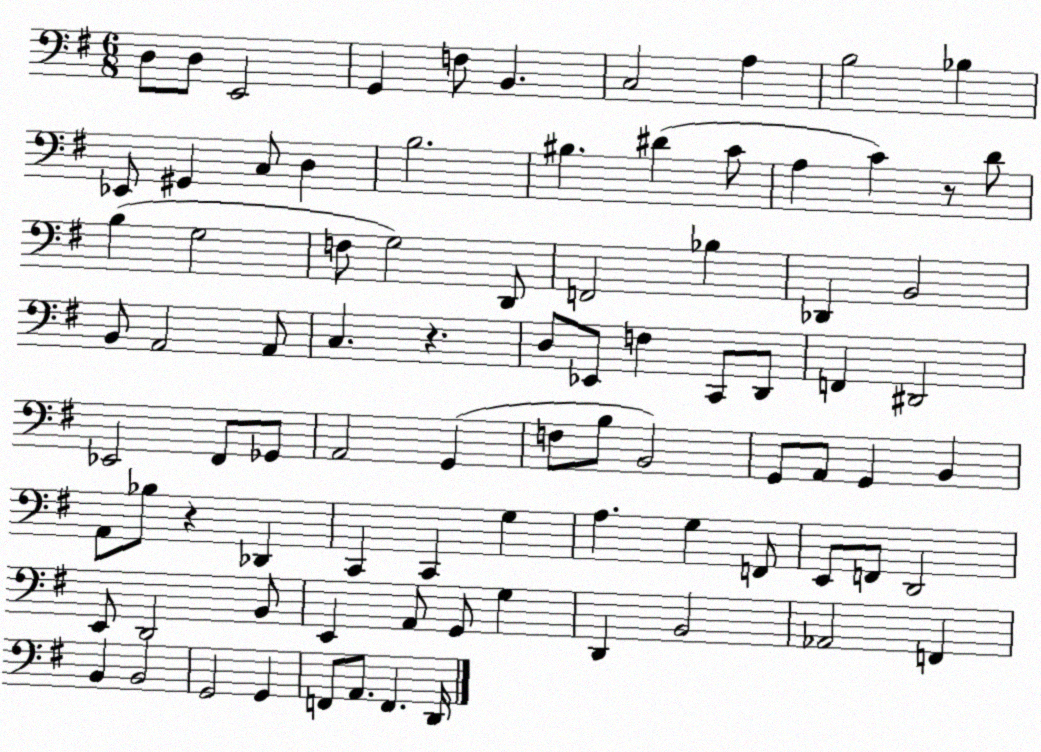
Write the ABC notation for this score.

X:1
T:
M:6/8
L:1/8
K:G clef=bass
D, D, E,,4 | G,,2 =F, B,,3 | C,4 A,2 | B,4 _B,2 |
_E,, ^G,,2 C, D,2 | B,6 | ^B,3 (^D2 C | A,2 C2) z D |
(B,2 G,4 | =F, G,4) D,, | =F,,4 _B,2 | _D,,2 B,,4 |
B,, A,,4 A,, | C,3 z3 | D, _E,, =F,2 C,, D,, | =F,,2 ^D,,4 |
_E,,4 F,, _G,, | A,,4 (G,,2 | =F, B, B,,4) | G,, A,, G,,2 B,,2 |
A,, _B, z2 _D,,2 | C,,2 C,,2 G,2 | A,3 G,2 =F,, | E,, =F,, D,,4 |
E,, D,,4 B,, | E,,2 A,, G,, G,2 | D,,2 B,,4 | _A,,4 =F,,2 |
B,,2 B,,4 | G,,4 G,,2 | =F,, A,,3/2 =F,,3 D,,/2 |]